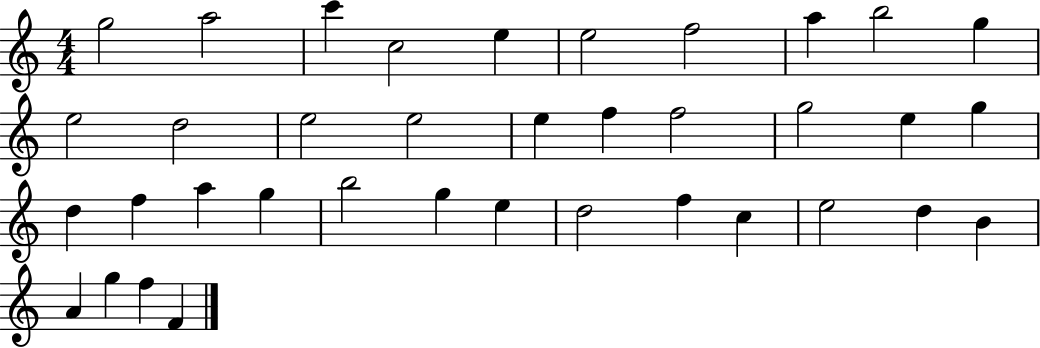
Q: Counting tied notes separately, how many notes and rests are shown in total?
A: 37